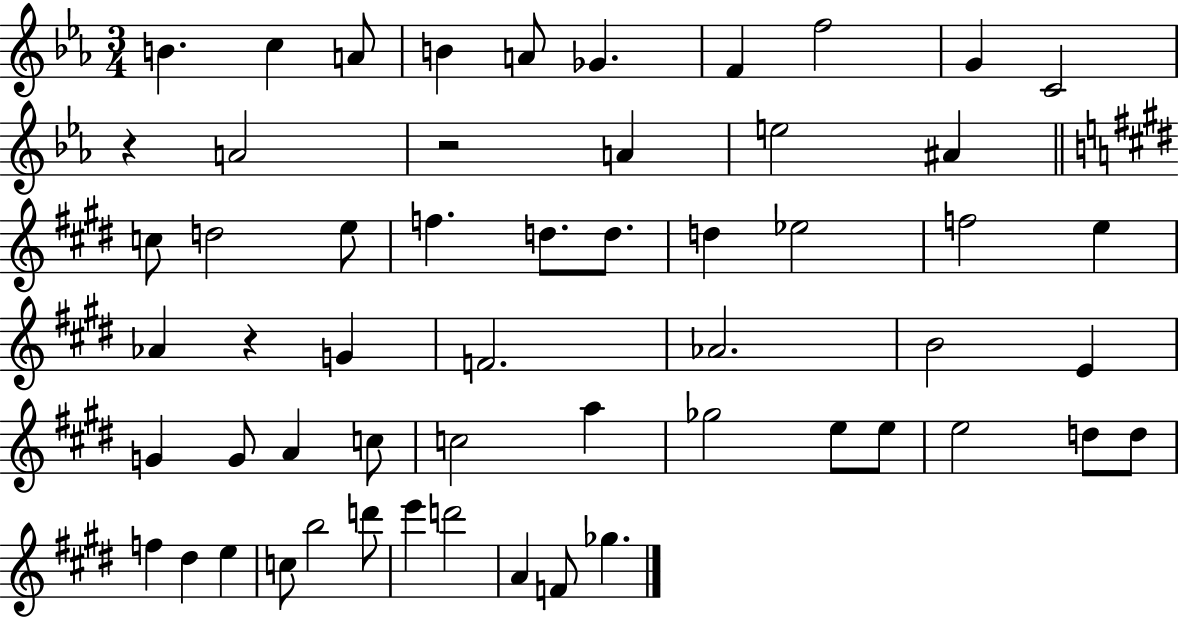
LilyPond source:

{
  \clef treble
  \numericTimeSignature
  \time 3/4
  \key ees \major
  b'4. c''4 a'8 | b'4 a'8 ges'4. | f'4 f''2 | g'4 c'2 | \break r4 a'2 | r2 a'4 | e''2 ais'4 | \bar "||" \break \key e \major c''8 d''2 e''8 | f''4. d''8. d''8. | d''4 ees''2 | f''2 e''4 | \break aes'4 r4 g'4 | f'2. | aes'2. | b'2 e'4 | \break g'4 g'8 a'4 c''8 | c''2 a''4 | ges''2 e''8 e''8 | e''2 d''8 d''8 | \break f''4 dis''4 e''4 | c''8 b''2 d'''8 | e'''4 d'''2 | a'4 f'8 ges''4. | \break \bar "|."
}